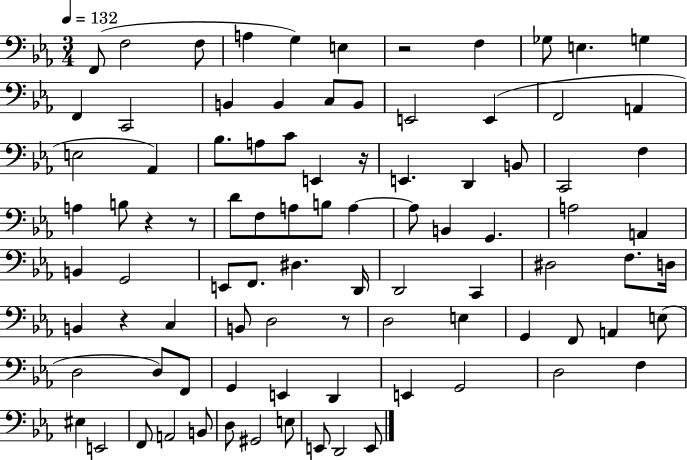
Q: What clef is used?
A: bass